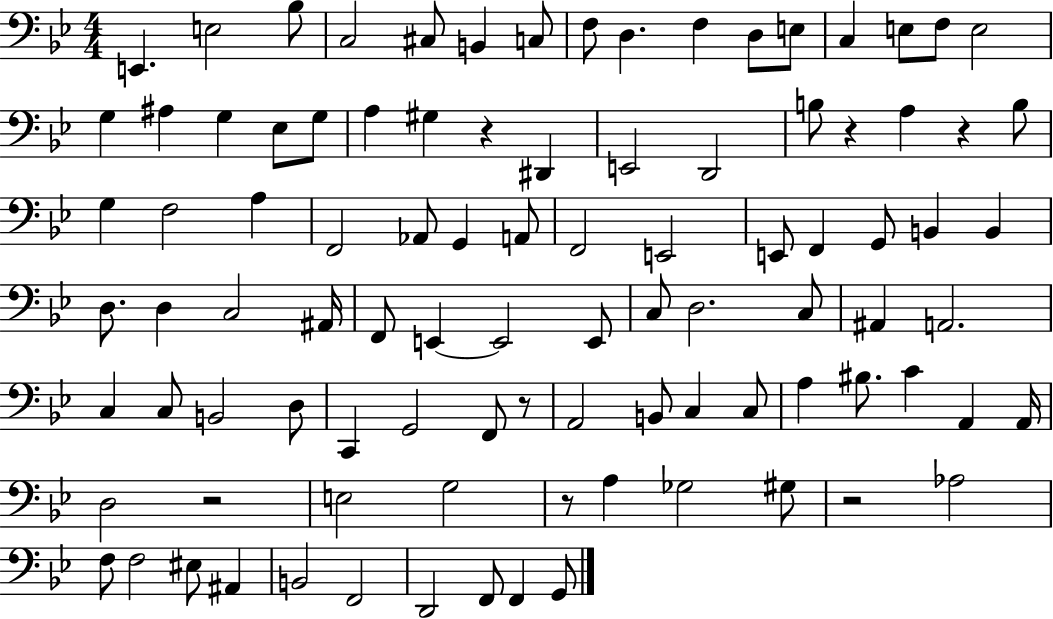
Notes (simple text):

E2/q. E3/h Bb3/e C3/h C#3/e B2/q C3/e F3/e D3/q. F3/q D3/e E3/e C3/q E3/e F3/e E3/h G3/q A#3/q G3/q Eb3/e G3/e A3/q G#3/q R/q D#2/q E2/h D2/h B3/e R/q A3/q R/q B3/e G3/q F3/h A3/q F2/h Ab2/e G2/q A2/e F2/h E2/h E2/e F2/q G2/e B2/q B2/q D3/e. D3/q C3/h A#2/s F2/e E2/q E2/h E2/e C3/e D3/h. C3/e A#2/q A2/h. C3/q C3/e B2/h D3/e C2/q G2/h F2/e R/e A2/h B2/e C3/q C3/e A3/q B#3/e. C4/q A2/q A2/s D3/h R/h E3/h G3/h R/e A3/q Gb3/h G#3/e R/h Ab3/h F3/e F3/h E#3/e A#2/q B2/h F2/h D2/h F2/e F2/q G2/e